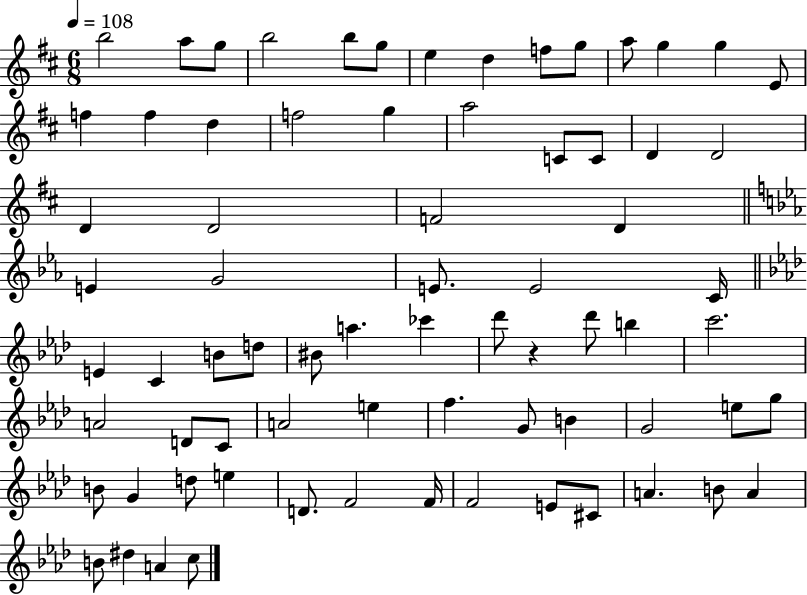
B5/h A5/e G5/e B5/h B5/e G5/e E5/q D5/q F5/e G5/e A5/e G5/q G5/q E4/e F5/q F5/q D5/q F5/h G5/q A5/h C4/e C4/e D4/q D4/h D4/q D4/h F4/h D4/q E4/q G4/h E4/e. E4/h C4/s E4/q C4/q B4/e D5/e B#4/e A5/q. Cb6/q Db6/e R/q Db6/e B5/q C6/h. A4/h D4/e C4/e A4/h E5/q F5/q. G4/e B4/q G4/h E5/e G5/e B4/e G4/q D5/e E5/q D4/e. F4/h F4/s F4/h E4/e C#4/e A4/q. B4/e A4/q B4/e D#5/q A4/q C5/e